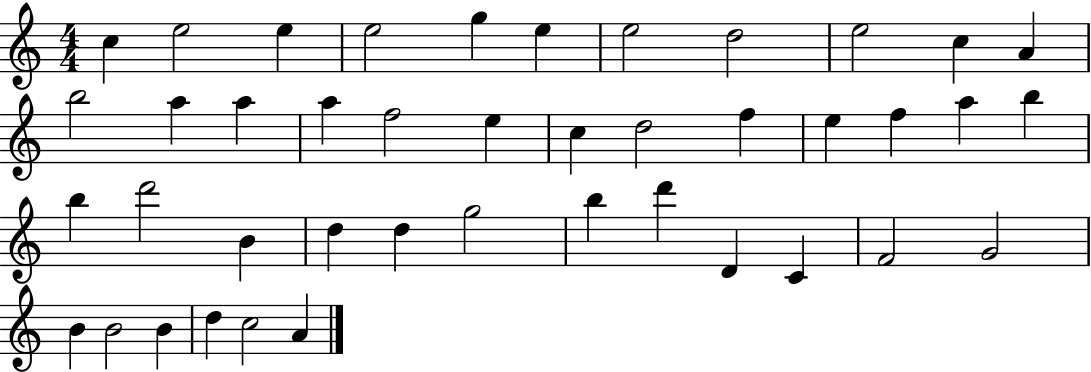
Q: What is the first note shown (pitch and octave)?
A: C5